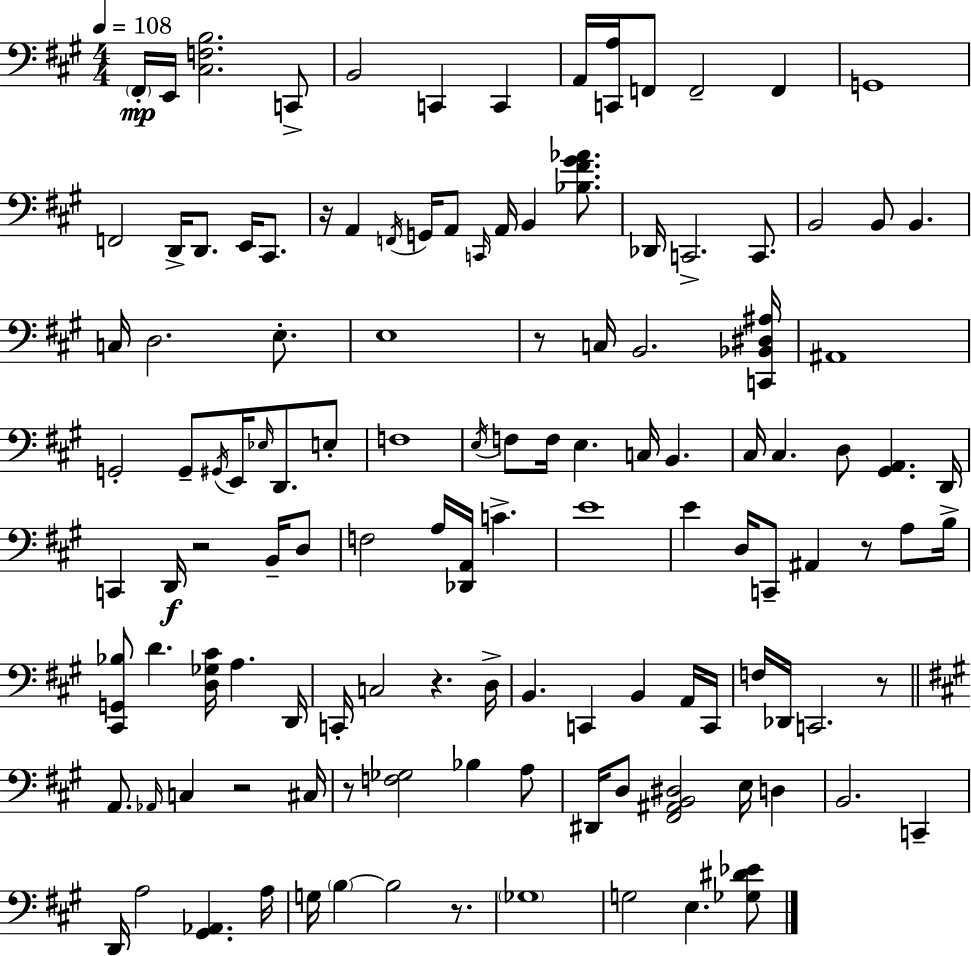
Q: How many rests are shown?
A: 9